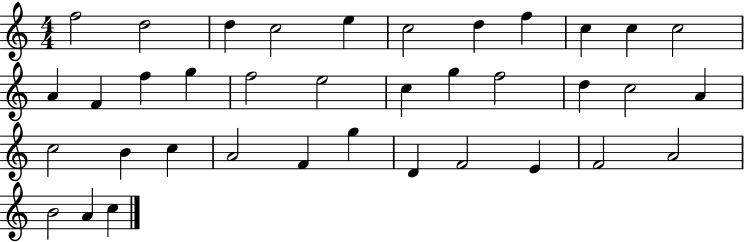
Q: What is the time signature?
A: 4/4